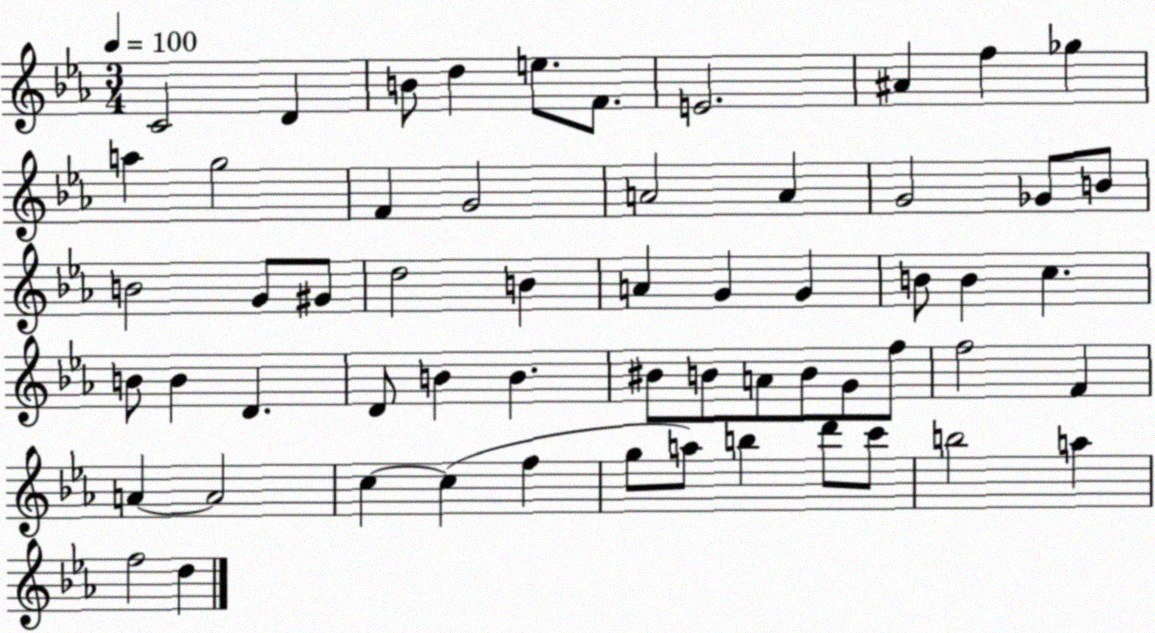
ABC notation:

X:1
T:
M:3/4
L:1/8
Q:1/4=100
K:Eb
C4 D2 | =B d2 =e3/2 F3/2 | =E6 | ^A2 f2 _g2 |
=a2 g4 | F2 G4 | =A4 =A2 | G4 _G =B |
=B4 G ^G | d4 =B2 | =A2 G2 G2 | =B =B2 c3 |
=B =B2 D3 | D =B2 =B3 | ^B =B =A =B G f | f4 F2 |
=A2- =A4 | c2- (c2 f2 | g =a) =b2 d' c' | =b4 =a2 |
f4 d2 |]